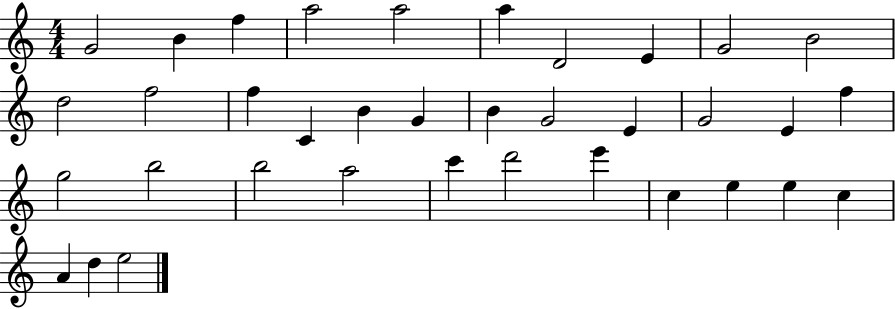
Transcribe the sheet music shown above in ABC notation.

X:1
T:
M:4/4
L:1/8
K:C
G4 B2 f2 | a4 a4 | a2 D4 E2 | G4 B4 |
d4 f4 | f2 C2 B2 G2 | B2 G4 E2 | G4 E2 f2 |
g4 b4 | b4 a4 | c'2 d'4 e'2 | c2 e2 e2 c2 |
A2 d2 e4 |]